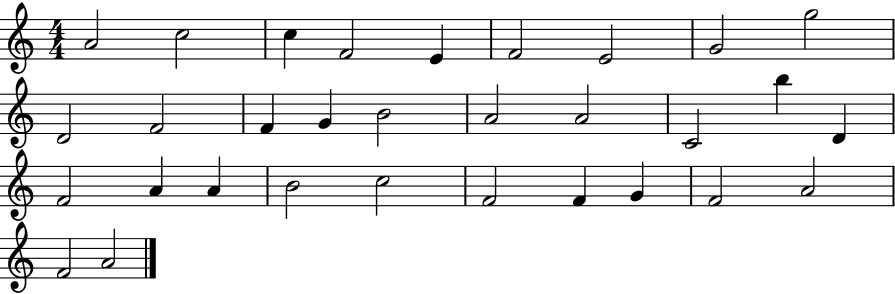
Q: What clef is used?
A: treble